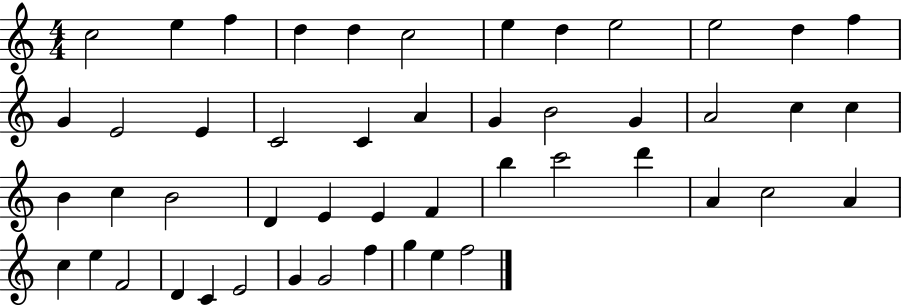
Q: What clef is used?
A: treble